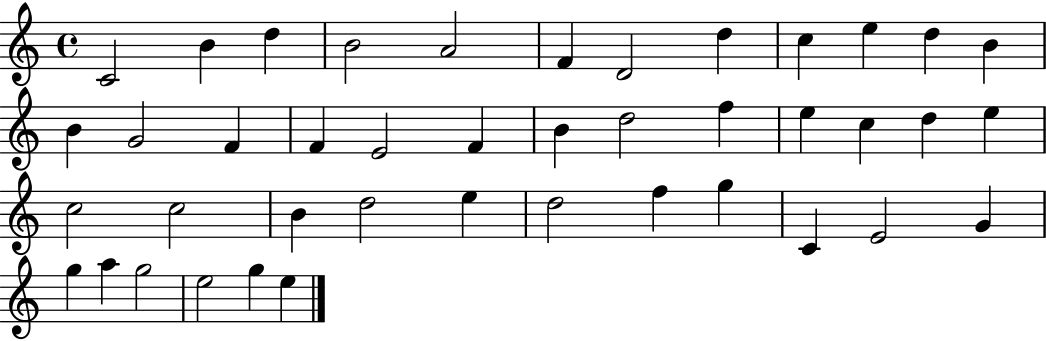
{
  \clef treble
  \time 4/4
  \defaultTimeSignature
  \key c \major
  c'2 b'4 d''4 | b'2 a'2 | f'4 d'2 d''4 | c''4 e''4 d''4 b'4 | \break b'4 g'2 f'4 | f'4 e'2 f'4 | b'4 d''2 f''4 | e''4 c''4 d''4 e''4 | \break c''2 c''2 | b'4 d''2 e''4 | d''2 f''4 g''4 | c'4 e'2 g'4 | \break g''4 a''4 g''2 | e''2 g''4 e''4 | \bar "|."
}